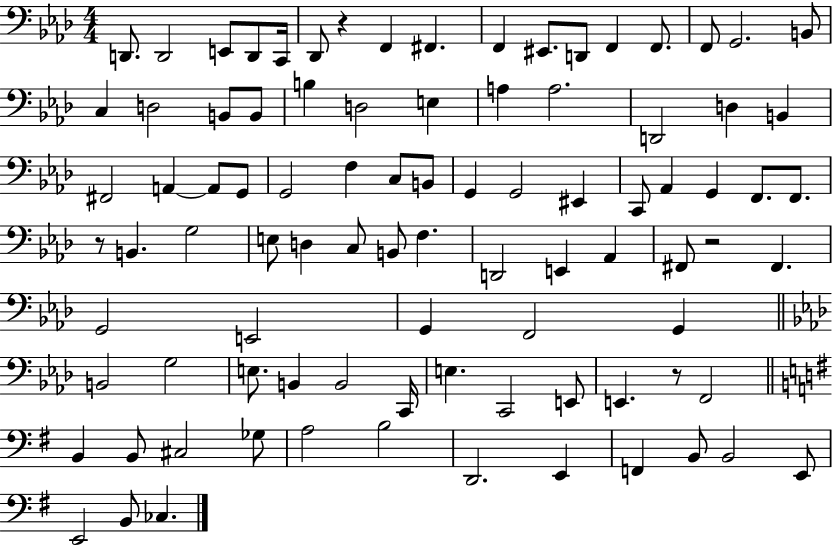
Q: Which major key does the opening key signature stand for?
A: Ab major